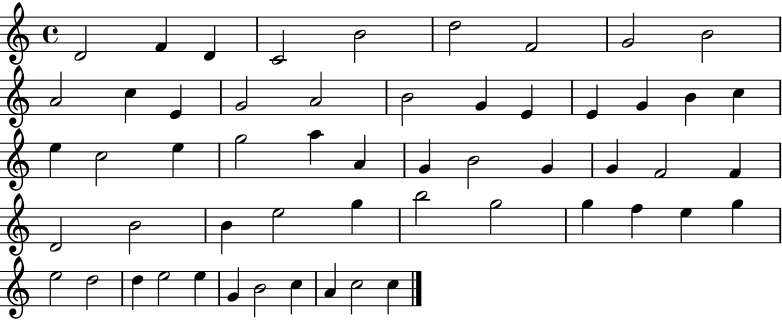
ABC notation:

X:1
T:
M:C
L:1/8
K:C
D4 F2 D2 | C4 B4 | d4 F4 | G4 B4 |
A4 c2 E2 | G4 A4 | B4 G2 E2 | E2 G2 B2 c2 |
e2 c4 e2 | g4 a2 A2 | G2 B4 G2 | G2 F4 F2 |
D4 B4 | B2 e4 g2 | b4 g4 | g2 f2 e2 g2 |
e4 d4 | d2 e4 e2 | G2 B4 c2 | A2 c4 c2 |]